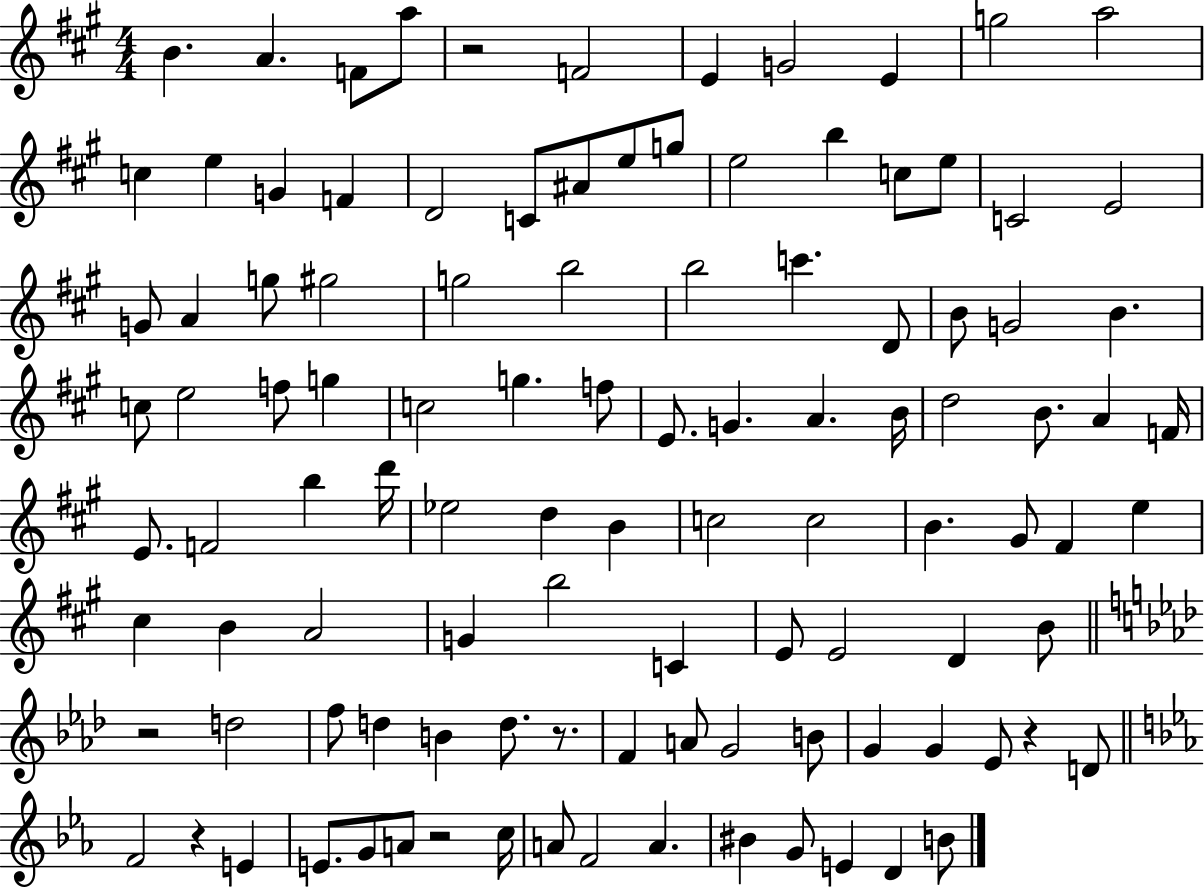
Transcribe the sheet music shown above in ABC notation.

X:1
T:
M:4/4
L:1/8
K:A
B3 A3 =F a | z4 =F4 | E2 =G4 E2 | =g4 a4 |
=c2 e2 =G2 =F2 | D4 =C ^A e =g | e4 b2 =c e | =C4 E4 |
=G A2 =g ^g4 | =g4 b4 | b4 =c'3 D | B =G4 B3 |
=c e4 =f =g2 | =c4 =g3 =f | E3/2 =G3 A3 B/2 | d4 B3/2 A2 =F/2 |
E3/2 =F4 b2 d'/2 | _e4 d2 B2 | =c4 =c4 | B3 G F2 e2 |
c2 B2 A4 | =G2 b4 =C2 | E E4 D2 B ||
K:Ab
z4 =d4 | f =d2 =B2 =d3/2 z3/2 | F2 =A G4 =B | G2 G2 E z2 =D ||
K:Eb
F4 z2 =E2 | =E3/2 G =A z4 c/2 | =A F4 =A3 | ^B2 G =E2 D2 =B |]